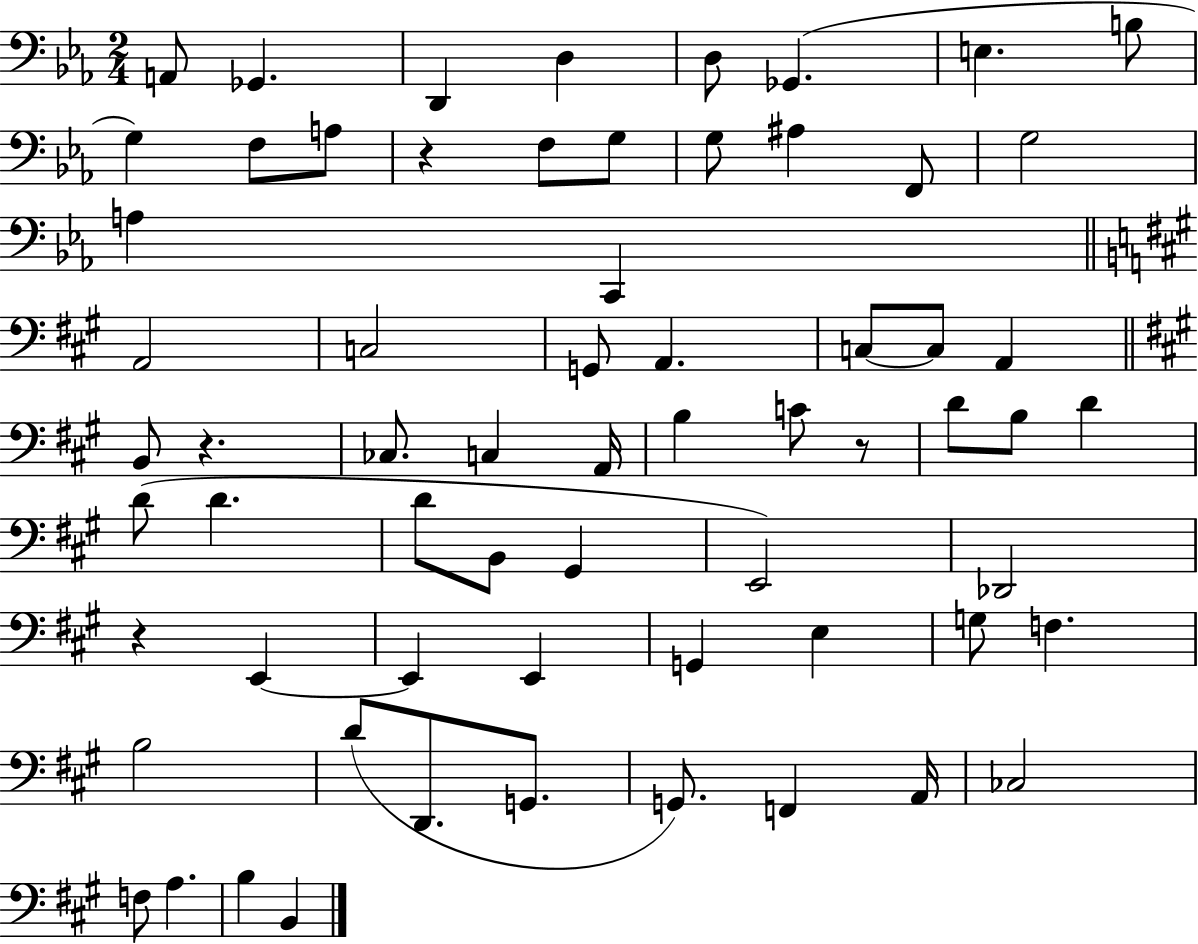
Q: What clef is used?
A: bass